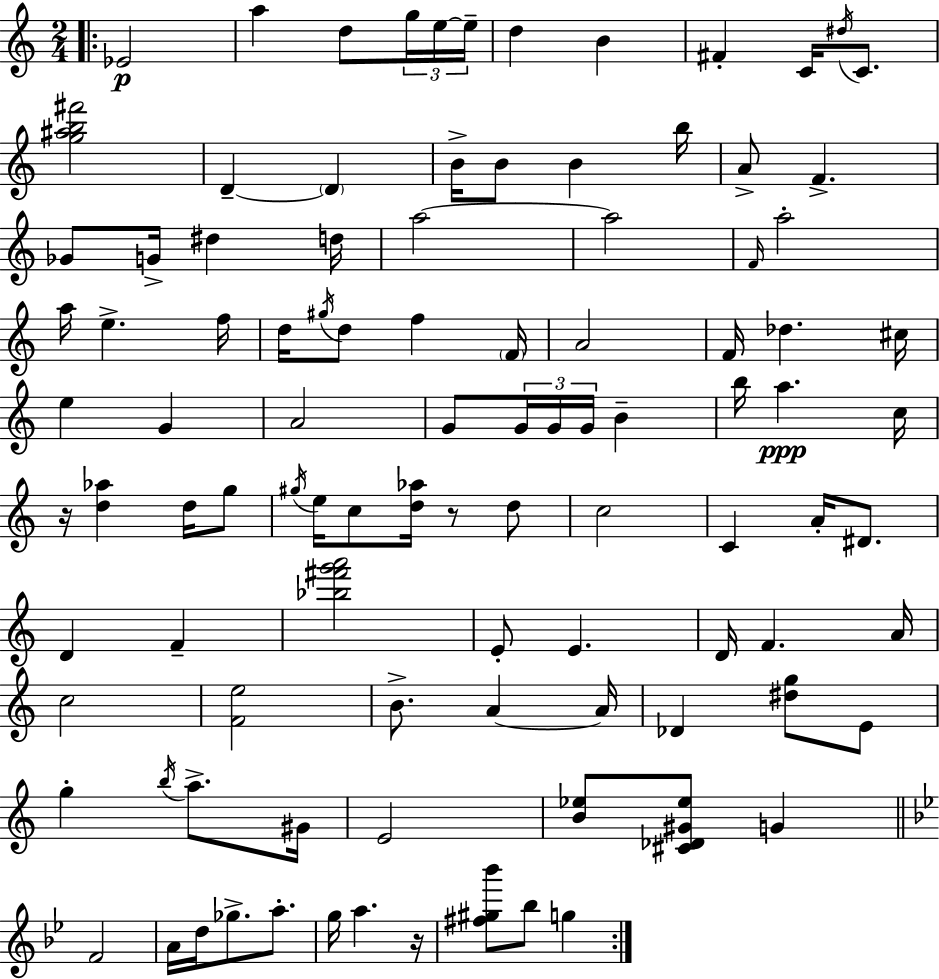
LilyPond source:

{
  \clef treble
  \numericTimeSignature
  \time 2/4
  \key a \minor
  \repeat volta 2 { \bar ".|:" ees'2\p | a''4 d''8 \tuplet 3/2 { g''16 e''16~ e''16-- } | d''4 b'4 | fis'4-. c'16 \acciaccatura { dis''16 } c'8. | \break <g'' ais'' b'' fis'''>2 | d'4--~ \parenthesize d'4 | b'16-> b'8 b'4 b''16 | a'8-> f'4.-> | \break ges'8 g'16-> dis''4 d''16 | a''2~ | a''2 | \grace { f'16 } a''2-. | \break a''16 e''4.-> f''16 | d''16 \acciaccatura { gis''16 } d''8 f''4 \parenthesize f'16 | a'2 | f'16 des''4. cis''16 | \break e''4 g'4 | a'2 | g'8 \tuplet 3/2 { g'16 g'16 g'16 } b'4-- | b''16 a''4.\ppp c''16 | \break r16 <d'' aes''>4 d''16 g''8 | \acciaccatura { gis''16 } e''16 c''8 <d'' aes''>16 r8 d''8 | c''2 | c'4 a'16-. dis'8. | \break d'4 f'4-- | <bes'' fis''' g''' a'''>2 | e'8-. e'4. | d'16 f'4. a'16 | \break c''2 | <f' e''>2 | b'8.-> a'4~ a'16 | des'4 <dis'' g''>8 e'8 | \break g''4-. \acciaccatura { b''16 } a''8.-> gis'16 | e'2 | <b' ees''>8 <cis' des' gis' ees''>8 g'4 | \bar "||" \break \key bes \major f'2 | a'16 d''16 ges''8.-> a''8.-. | g''16 a''4. r16 | <fis'' gis'' bes'''>8 bes''8 g''4 | \break }
}